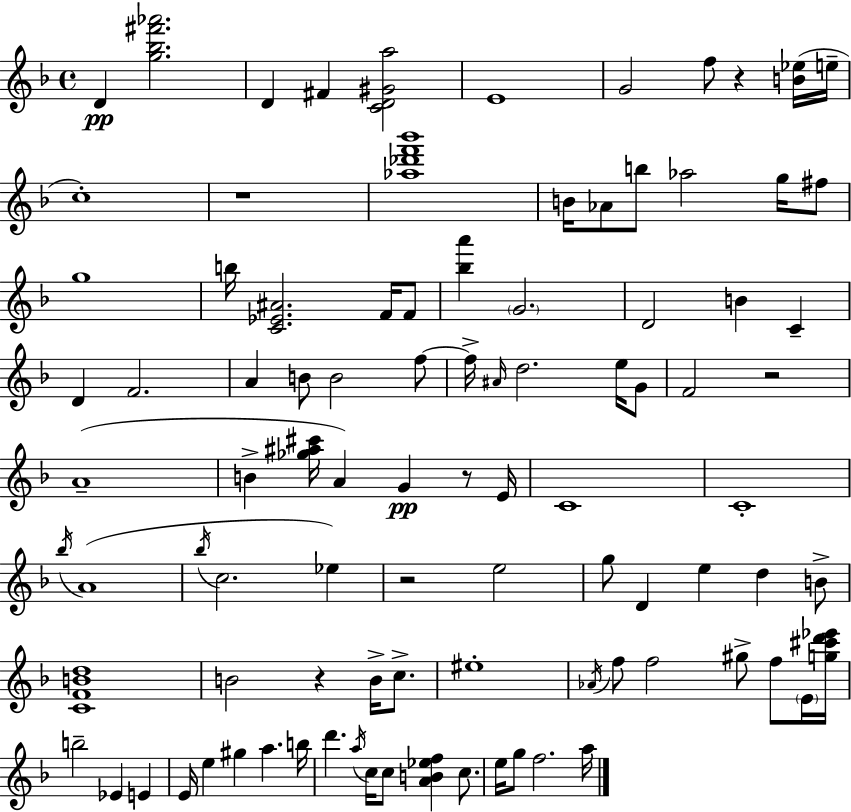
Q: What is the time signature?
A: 4/4